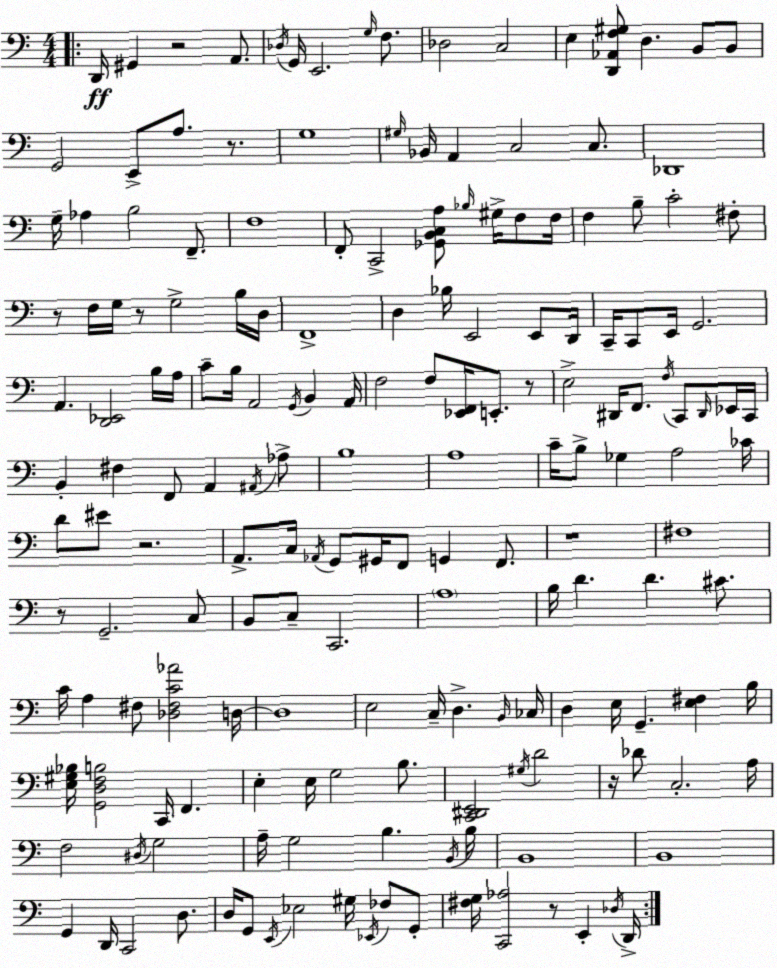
X:1
T:
M:4/4
L:1/8
K:C clef=bass
|: !ff!D,,/2 ^G,,2 z4 A,,3/2 | {/_D,/2} G,,/2 E,,6 {G,/2} F,3/2 | _D,4 C,4 | E,2 [D,,_A,,F,^G,] D,3 B,, B,, |
G,,4 !accent!E,, A,3/2 z3/2 | G,8 | {^G,/2} _B,,/2 A,,2 C,4 C,3/2 | _D,,8 |
!tenuto!G,/2 _A,2 B,4 !tenuto!F,,3/2 | F,8 | .F,, !accent!C,,4 [_G,,B,,C,A,] {_B,/2} !accent!^G,/2 F, F,/2 | F,2 !tenuto!B, .C4 .^F, |
z F,/2 G,/2 z !accent!G,4 B,/2 D,/2 | !accent!F,,8 | D,2 _B,/2 E,,4 E,, D,,/2 | !tenuto!C,,/2 C,, E,,/2 G,,6 |
A,,3 [D,,_E,,]4 B,/2 A,/2 | !tenuto!C B,/2 A,,4 {/G,,/2} B,,2 A,,/2 | F,4 F, [_E,,F,,]/2 .=E,,3/2 z | !accent!E,4 ^D,,/2 F,,3/2 {/F,/2} C,, {^D,,/2} _E,,/2 C,,/2 |
.B,,2 ^F,2 =F,, A,,2 {/^A,,/2} !accent!_A, | B,8 | A,8 | !tenuto!C/2 !accent!B, _G,2 A,4 _C/2 |
D ^E z6 | !accent!A,,3/2 C,/2 {/_A,,/2} G,, ^G,,/2 F,, =G,,2 F,,3/2 | z8 | ^F,8 |
z !tenuto!G,,6 C, | B,, !tenuto!C, C,,6 | A,8 | B,/2 D3 D3 ^C3/2 |
C/2 A,2 ^F, [_D,^F,C_A]4 =D,/2- | D,8 | E,4 !tenuto!C,/2 !accent!D,3 {B,,/2} _C,/2 | D,2 E,/2 !tenuto!G,,3 [E,^F,]2 B,/2 |
[E,^G,_B,]/2 [=G,,D,F,=B,]4 C,,/2 F,,3 | .E,2 E,/2 G,4 B,3/2 | [C,,^D,,E,,]4 {/^G,/2} =D4 | z/2 _D .C,6 A,/2 |
F,4 {/^D,/2} G,4 | !tenuto!A,/2 G,4 B,3 {/B,,/2} B,/2 | B,,8 | B,,8 |
G,,2 D,,/2 C,,4 D,3/2 | D,/2 G,, {/E,,/2} _E,4 ^G,/2 {/_E,,/2} _F, .=G,, | [^F,G,]/2 [C,,_A,]4 z .E,,2 {/_D,/2} !accent!=D,,/2 :|